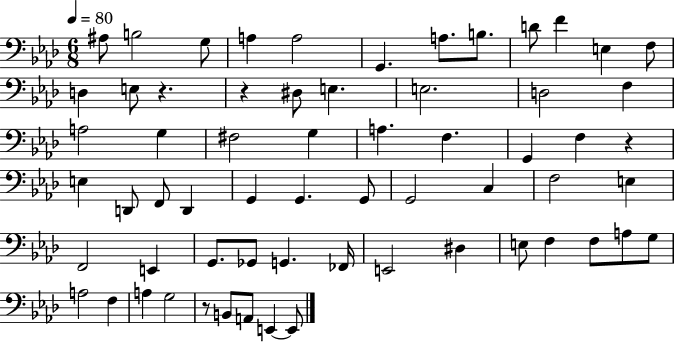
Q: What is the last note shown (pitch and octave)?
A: E2